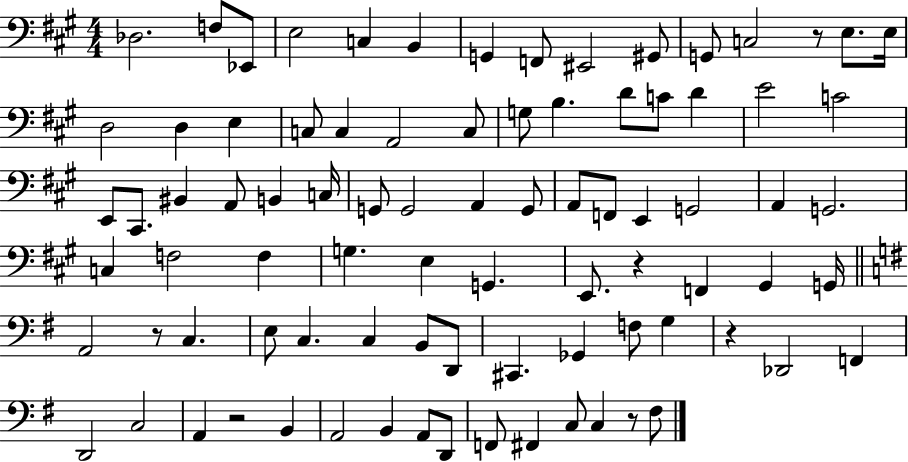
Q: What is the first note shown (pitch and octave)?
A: Db3